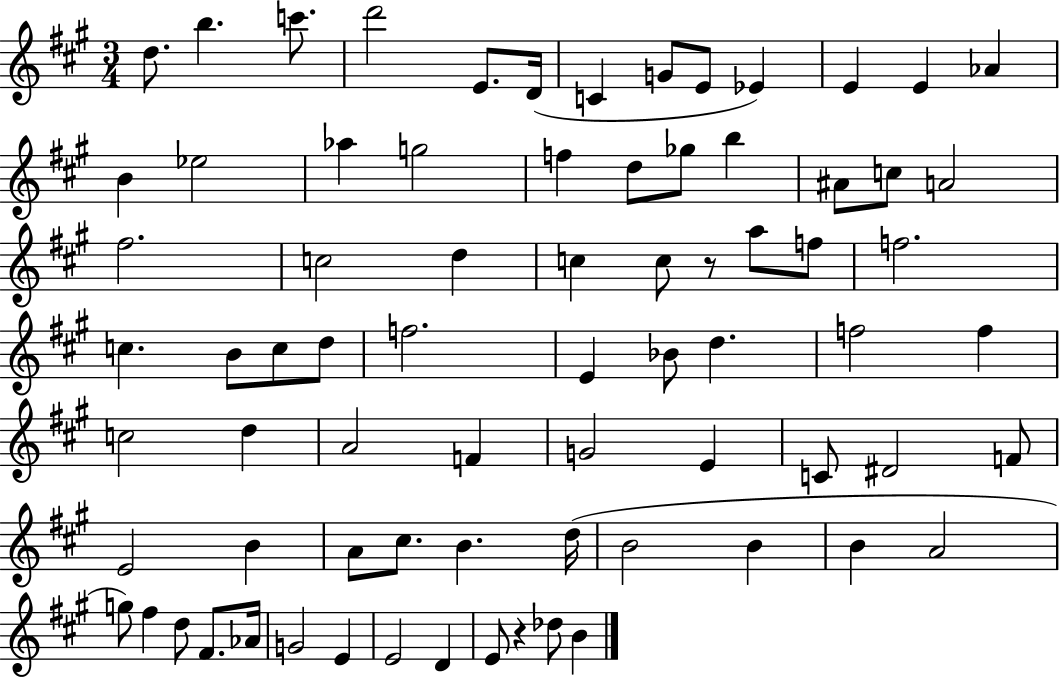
D5/e. B5/q. C6/e. D6/h E4/e. D4/s C4/q G4/e E4/e Eb4/q E4/q E4/q Ab4/q B4/q Eb5/h Ab5/q G5/h F5/q D5/e Gb5/e B5/q A#4/e C5/e A4/h F#5/h. C5/h D5/q C5/q C5/e R/e A5/e F5/e F5/h. C5/q. B4/e C5/e D5/e F5/h. E4/q Bb4/e D5/q. F5/h F5/q C5/h D5/q A4/h F4/q G4/h E4/q C4/e D#4/h F4/e E4/h B4/q A4/e C#5/e. B4/q. D5/s B4/h B4/q B4/q A4/h G5/e F#5/q D5/e F#4/e. Ab4/s G4/h E4/q E4/h D4/q E4/e R/q Db5/e B4/q